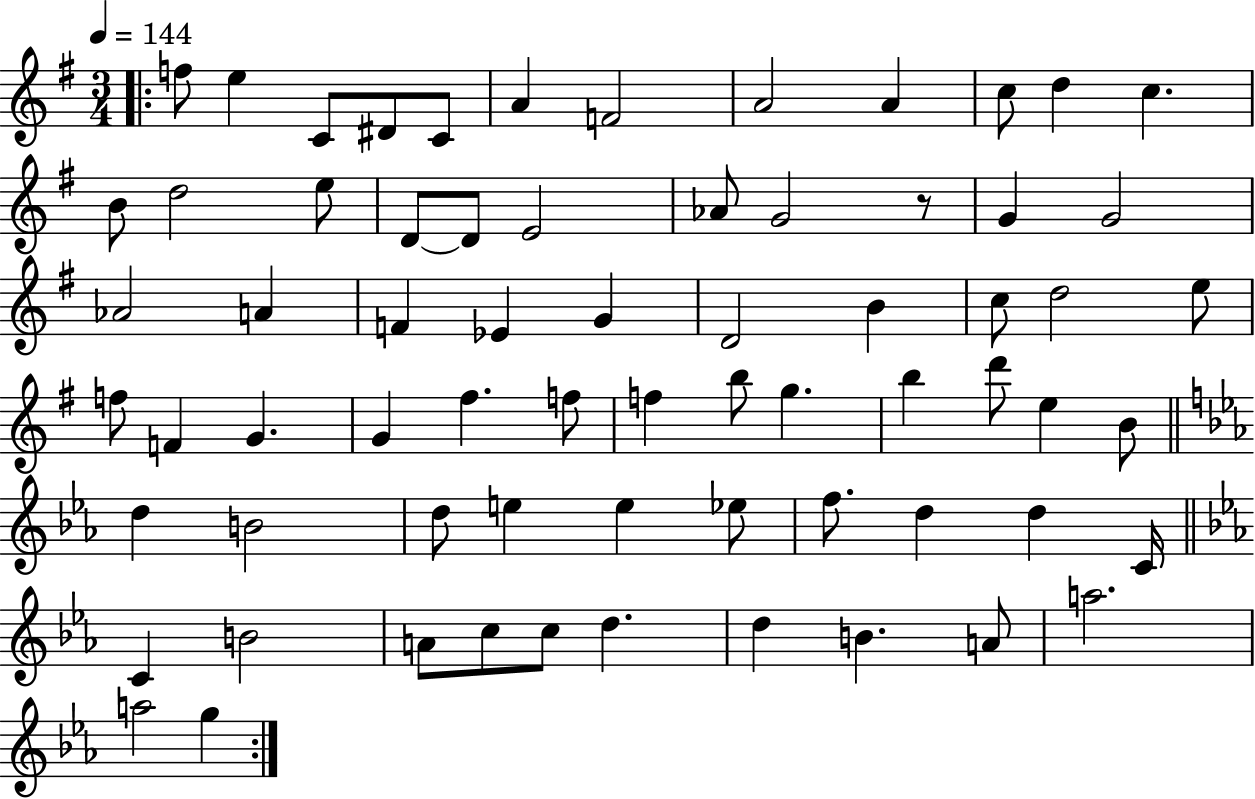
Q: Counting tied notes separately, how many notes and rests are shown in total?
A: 68